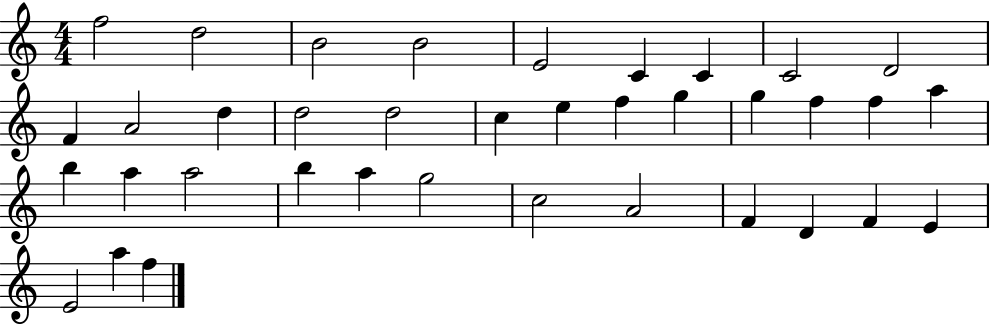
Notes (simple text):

F5/h D5/h B4/h B4/h E4/h C4/q C4/q C4/h D4/h F4/q A4/h D5/q D5/h D5/h C5/q E5/q F5/q G5/q G5/q F5/q F5/q A5/q B5/q A5/q A5/h B5/q A5/q G5/h C5/h A4/h F4/q D4/q F4/q E4/q E4/h A5/q F5/q